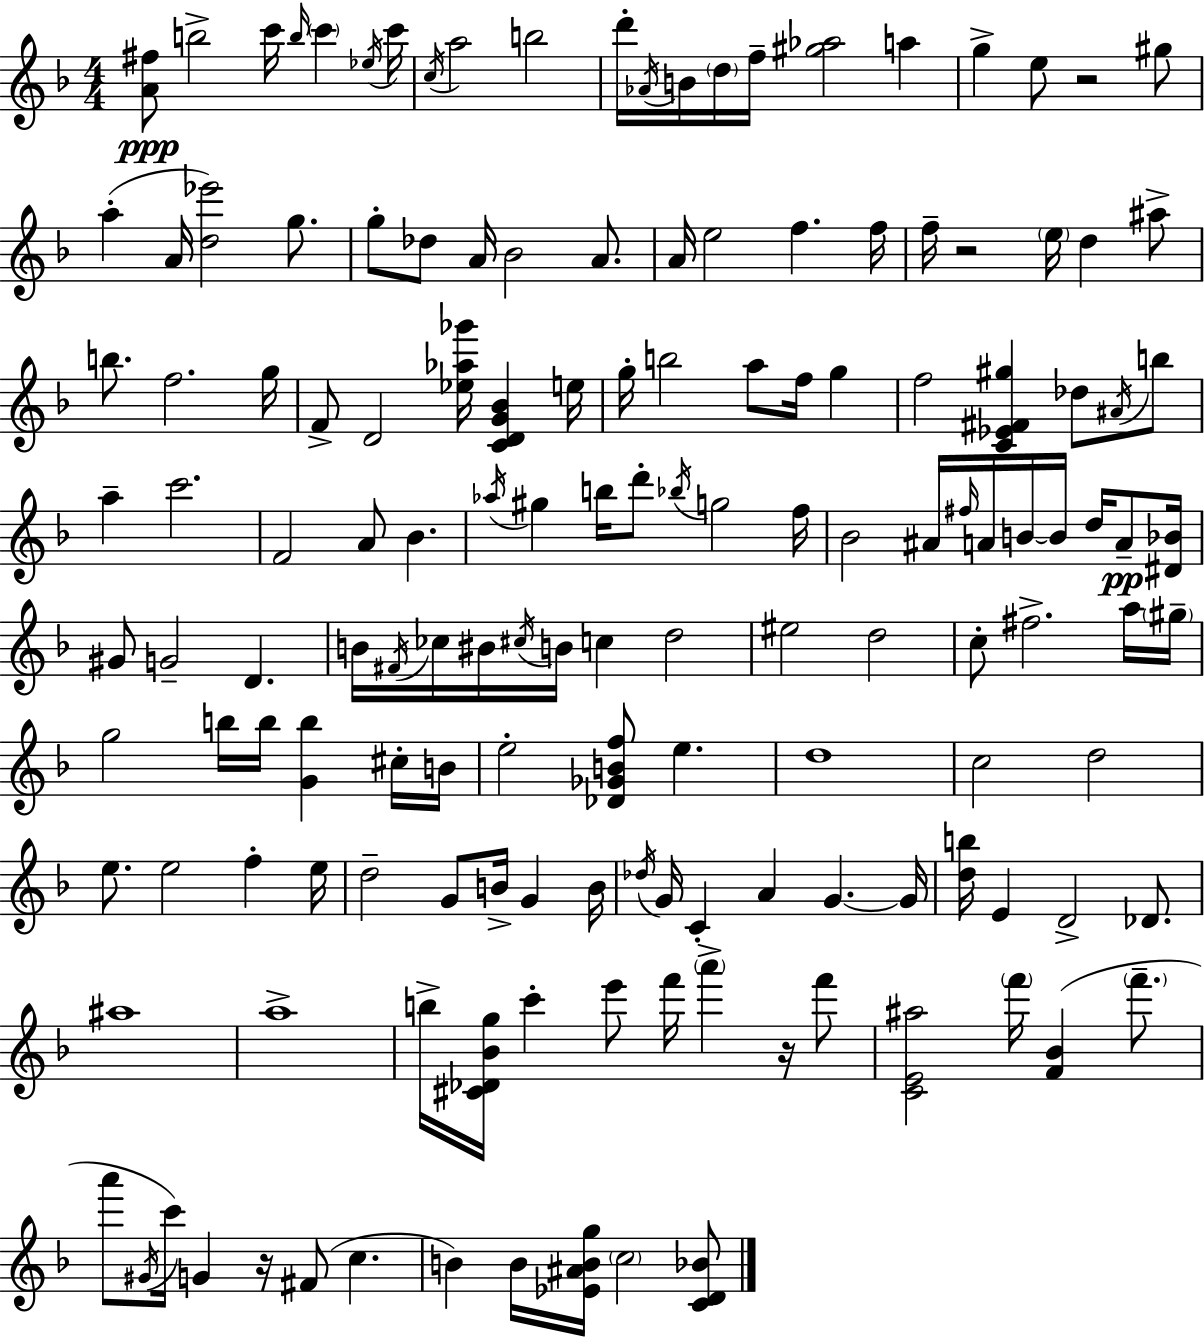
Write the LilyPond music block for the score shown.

{
  \clef treble
  \numericTimeSignature
  \time 4/4
  \key f \major
  <a' fis''>8\ppp b''2-> c'''16 \grace { b''16 } \parenthesize c'''4 \acciaccatura { ees''16 } c'''16 | \acciaccatura { c''16 } a''2 b''2 | d'''16-. \acciaccatura { aes'16 } b'16 \parenthesize d''16 f''16-- <gis'' aes''>2 a''4 | g''4-> e''8 r2 gis''8 | \break a''4-.( a'16 <d'' ees'''>2) g''8. | g''8-. des''8 a'16 bes'2 a'8. | a'16 e''2 f''4. f''16 | f''16-- r2 \parenthesize e''16 d''4 ais''8-> | \break b''8. f''2. g''16 | f'8-> d'2 <ees'' aes'' ges'''>16 <c' d' g' bes'>4 e''16 | g''16-. b''2 a''8 f''16 g''4 | f''2 <c' ees' fis' gis''>4 des''8 \acciaccatura { ais'16 } b''8 | \break a''4-- c'''2. | f'2 a'8 bes'4. | \acciaccatura { aes''16 } gis''4 b''16 d'''8-. \acciaccatura { bes''16 } g''2 f''16 | bes'2 ais'16 \grace { fis''16 } a'16 b'16~ b'16 d''16 a'8--\pp <dis' bes'>16 | \break gis'8 g'2-- d'4. | b'16 \acciaccatura { fis'16 } ces''16 bis'16 \acciaccatura { cis''16 } b'16 c''4 d''2 | eis''2 d''2 | c''8-. fis''2.-> a''16 \parenthesize gis''16-- | \break g''2 b''16 b''16 <g' b''>4 cis''16-. b'16 | e''2-. <des' ges' b' f''>8 e''4. | d''1 | c''2 d''2 | \break e''8. e''2 f''4-. e''16 | d''2-- g'8 b'16-> g'4 b'16 | \acciaccatura { des''16 } g'16 c'4-. a'4 g'4.~ g'16 | <d'' b''>16 e'4 d'2-> des'8. | \break ais''1 | a''1-> | b''16-> <cis' des' bes' g''>16 c'''4-. e'''8 f'''16 \parenthesize a'''4-> r16 f'''8 | <c' e' ais''>2 \parenthesize f'''16 <f' bes'>4( \parenthesize f'''8.-- | \break a'''8 \acciaccatura { gis'16 } c'''16) g'4 r16 fis'8( c''4. | b'4) b'16 <ees' ais' b' g''>16 \parenthesize c''2 <c' d' bes'>8 | \bar "|."
}